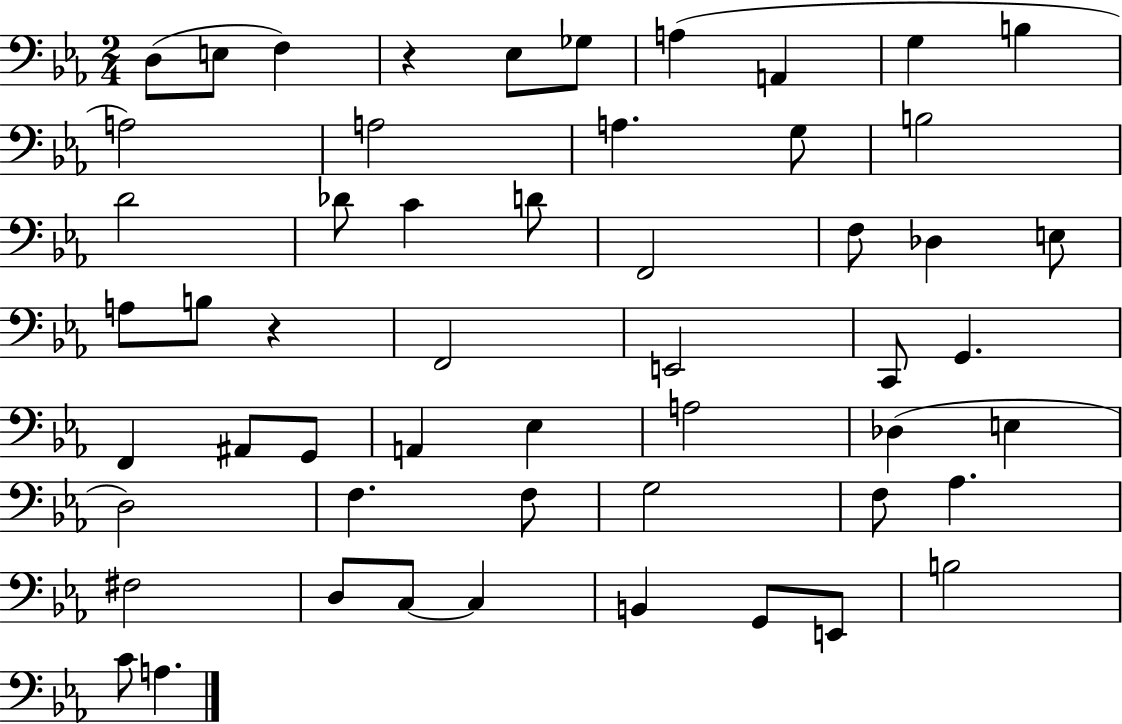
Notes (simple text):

D3/e E3/e F3/q R/q Eb3/e Gb3/e A3/q A2/q G3/q B3/q A3/h A3/h A3/q. G3/e B3/h D4/h Db4/e C4/q D4/e F2/h F3/e Db3/q E3/e A3/e B3/e R/q F2/h E2/h C2/e G2/q. F2/q A#2/e G2/e A2/q Eb3/q A3/h Db3/q E3/q D3/h F3/q. F3/e G3/h F3/e Ab3/q. F#3/h D3/e C3/e C3/q B2/q G2/e E2/e B3/h C4/e A3/q.